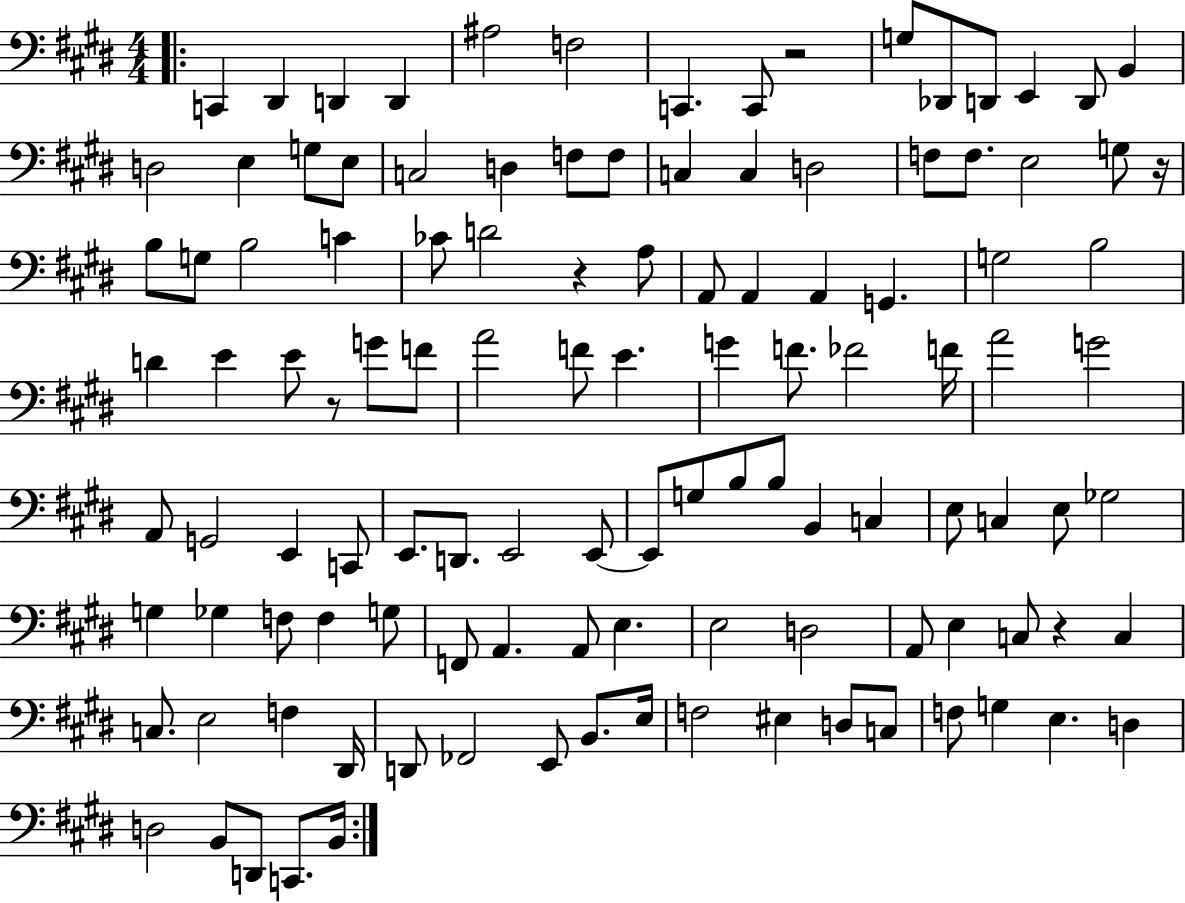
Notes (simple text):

C2/q D#2/q D2/q D2/q A#3/h F3/h C2/q. C2/e R/h G3/e Db2/e D2/e E2/q D2/e B2/q D3/h E3/q G3/e E3/e C3/h D3/q F3/e F3/e C3/q C3/q D3/h F3/e F3/e. E3/h G3/e R/s B3/e G3/e B3/h C4/q Cb4/e D4/h R/q A3/e A2/e A2/q A2/q G2/q. G3/h B3/h D4/q E4/q E4/e R/e G4/e F4/e A4/h F4/e E4/q. G4/q F4/e. Fb4/h F4/s A4/h G4/h A2/e G2/h E2/q C2/e E2/e. D2/e. E2/h E2/e E2/e G3/e B3/e B3/e B2/q C3/q E3/e C3/q E3/e Gb3/h G3/q Gb3/q F3/e F3/q G3/e F2/e A2/q. A2/e E3/q. E3/h D3/h A2/e E3/q C3/e R/q C3/q C3/e. E3/h F3/q D#2/s D2/e Fb2/h E2/e B2/e. E3/s F3/h E#3/q D3/e C3/e F3/e G3/q E3/q. D3/q D3/h B2/e D2/e C2/e. B2/s